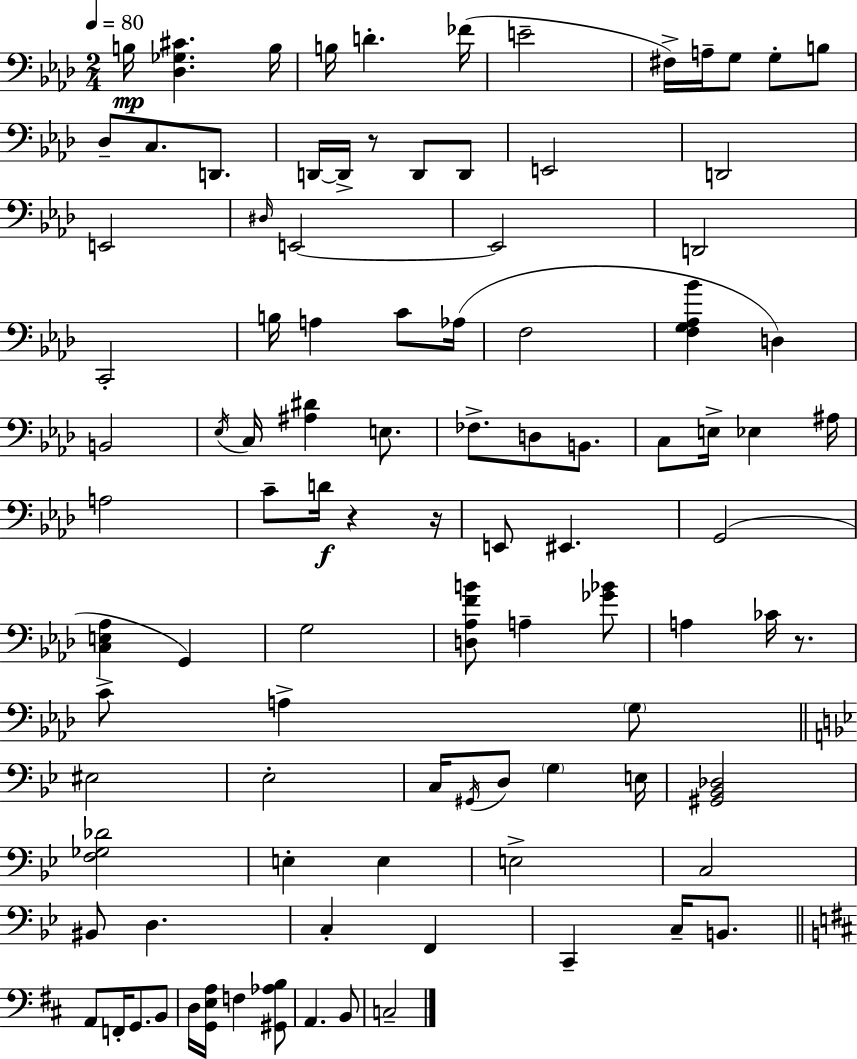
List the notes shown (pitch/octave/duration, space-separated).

B3/s [Db3,Gb3,C#4]/q. B3/s B3/s D4/q. Fb4/s E4/h F#3/s A3/s G3/e G3/e B3/e Db3/e C3/e. D2/e. D2/s D2/s R/e D2/e D2/e E2/h D2/h E2/h {D#3/s} E2/h E2/h D2/h C2/h B3/s A3/q C4/e Ab3/s F3/h [F3,G3,Ab3,Bb4]/q D3/q B2/h {Eb3/s} C3/s [A#3,D#4]/q E3/e. Fb3/e. D3/e B2/e. C3/e E3/s Eb3/q A#3/s A3/h C4/e D4/s R/q R/s E2/e E#2/q. G2/h [C3,E3,Ab3]/q G2/q G3/h [D3,Ab3,F4,B4]/e A3/q [Gb4,Bb4]/e A3/q Cb4/s R/e. C4/e A3/q G3/e E#3/h Eb3/h C3/s {G#2/s} D3/e G3/q E3/s [G#2,Bb2,Db3]/h [F3,Gb3,Db4]/h E3/q E3/q E3/h C3/h B#2/e D3/q. C3/q F2/q C2/q C3/s B2/e. A2/e F2/s G2/e. B2/e D3/s [G2,E3,A3]/s F3/q [G#2,Ab3,B3]/e A2/q. B2/e C3/h